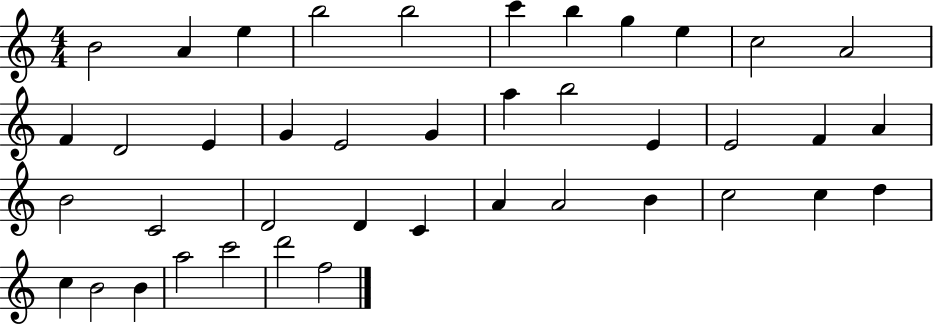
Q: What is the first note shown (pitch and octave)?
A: B4